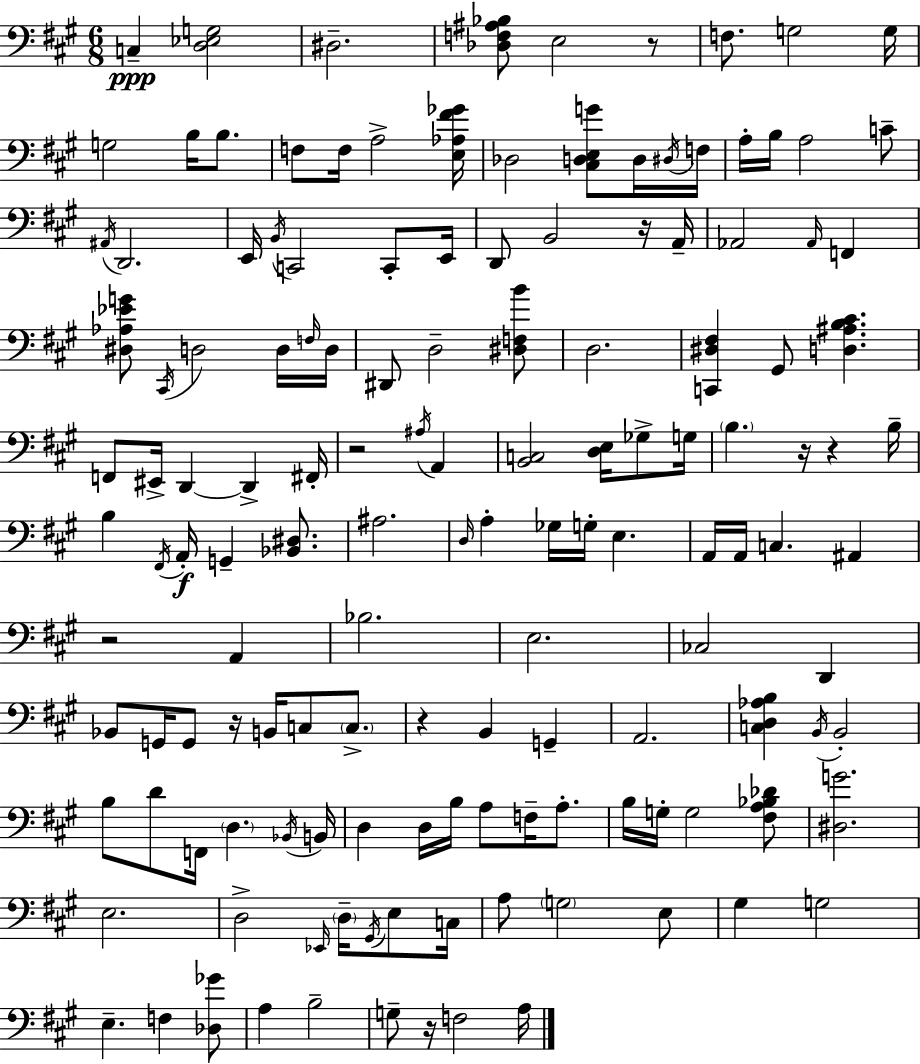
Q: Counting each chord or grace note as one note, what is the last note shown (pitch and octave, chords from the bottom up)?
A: A3